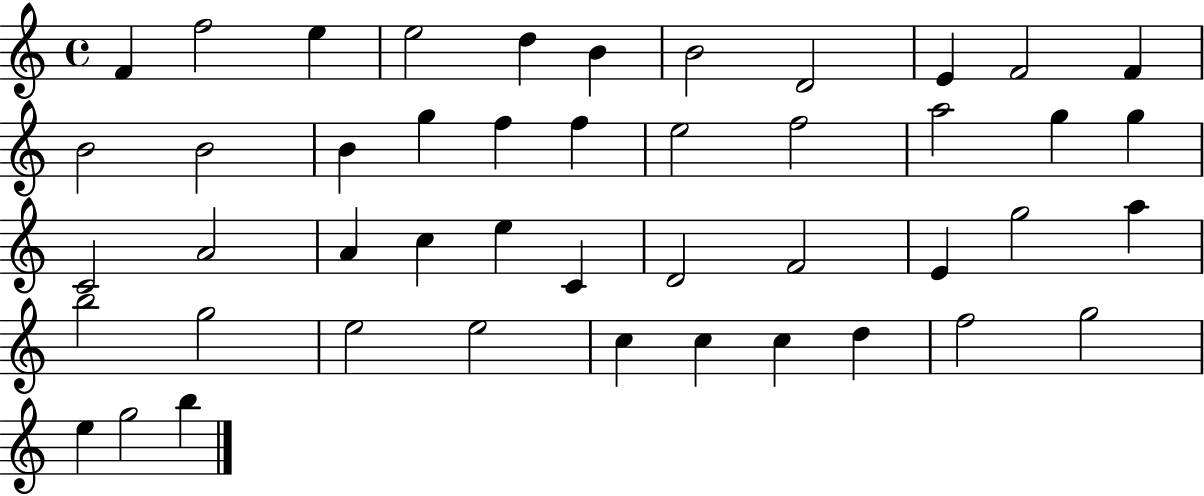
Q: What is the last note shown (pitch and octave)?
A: B5